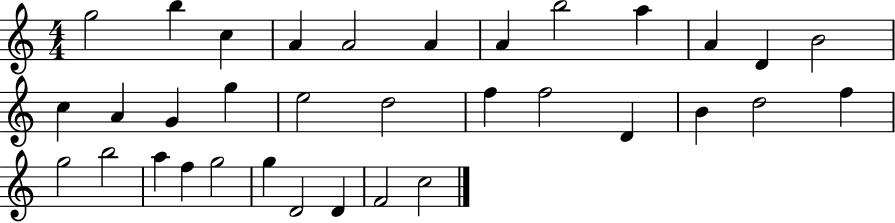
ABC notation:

X:1
T:
M:4/4
L:1/8
K:C
g4 b2 c2 | A2 A4 A2 | A2 b4 a2 | A2 D2 B4 |
c2 A2 G2 g2 | e4 d4 | f2 f4 D2 | B2 d4 f2 |
g4 b4 | a2 f2 g4 | g2 D4 D2 | F4 c4 |]